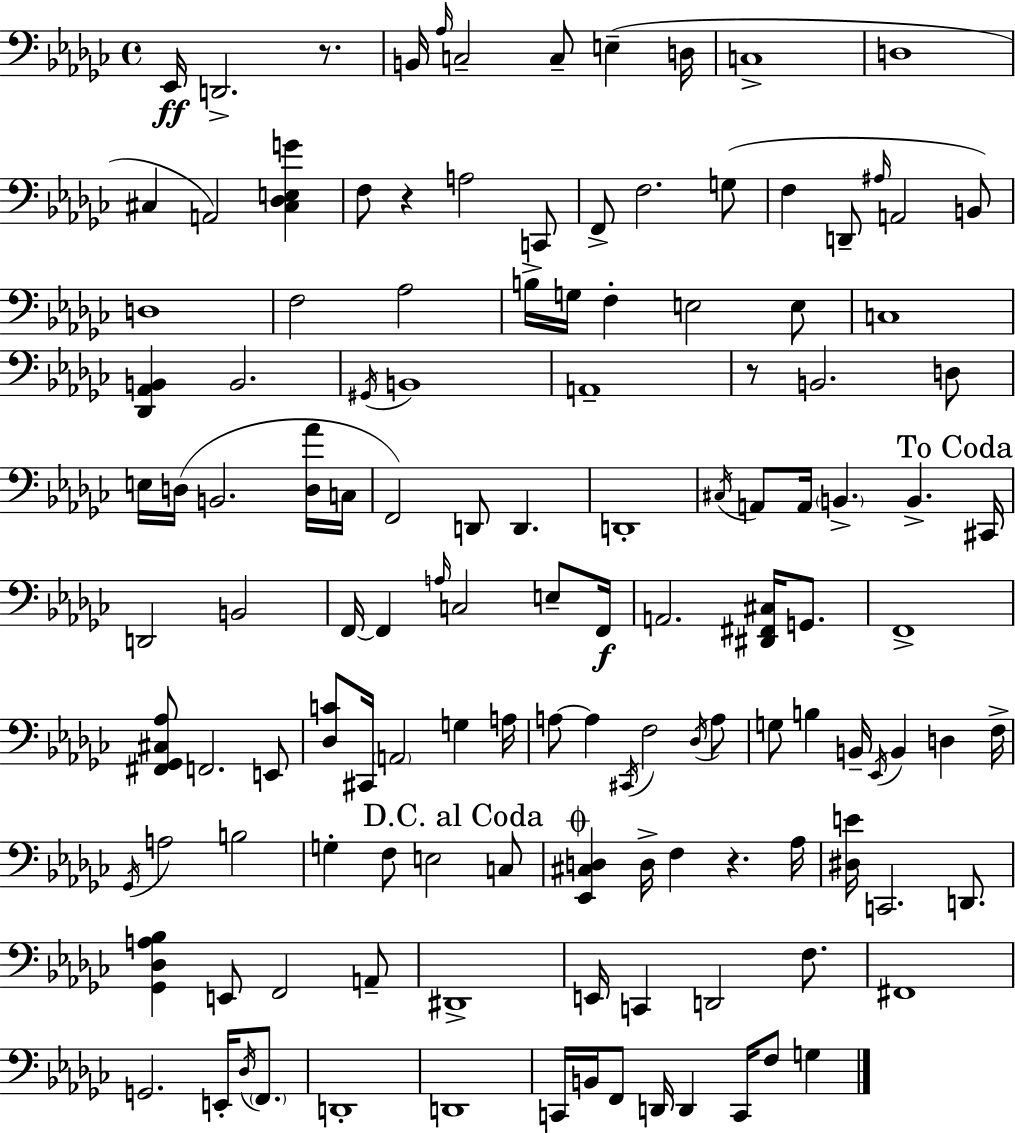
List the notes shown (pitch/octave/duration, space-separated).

Eb2/s D2/h. R/e. B2/s {Ab3/s} C3/h C3/e E3/q D3/s C3/w D3/w C#3/q A2/h [C#3,Db3,E3,G4]/q F3/e R/q A3/h C2/e F2/e F3/h. G3/e F3/q D2/e {A#3/s} A2/h B2/e D3/w F3/h Ab3/h B3/s G3/s F3/q E3/h E3/e C3/w [Db2,Ab2,B2]/q B2/h. {G#2/s} B2/w A2/w R/e B2/h. D3/e E3/s D3/s B2/h. [D3,Ab4]/s C3/s F2/h D2/e D2/q. D2/w {C#3/s} A2/e A2/s B2/q. B2/q. C#2/s D2/h B2/h F2/s F2/q {A3/s} C3/h E3/e F2/s A2/h. [D#2,F#2,C#3]/s G2/e. F2/w [F#2,Gb2,C#3,Ab3]/e F2/h. E2/e [Db3,C4]/e C#2/s A2/h G3/q A3/s A3/e A3/q {C#2/s} F3/h {Db3/s} A3/e G3/e B3/q B2/s {Eb2/s} B2/q D3/q F3/s {Gb2/s} A3/h B3/h G3/q F3/e E3/h C3/e [Eb2,C#3,D3]/q D3/s F3/q R/q. Ab3/s [D#3,E4]/s C2/h. D2/e. [Gb2,Db3,A3,Bb3]/q E2/e F2/h A2/e D#2/w E2/s C2/q D2/h F3/e. F#2/w G2/h. E2/s {Db3/s} F2/e. D2/w D2/w C2/s B2/s F2/e D2/s D2/q C2/s F3/e G3/q